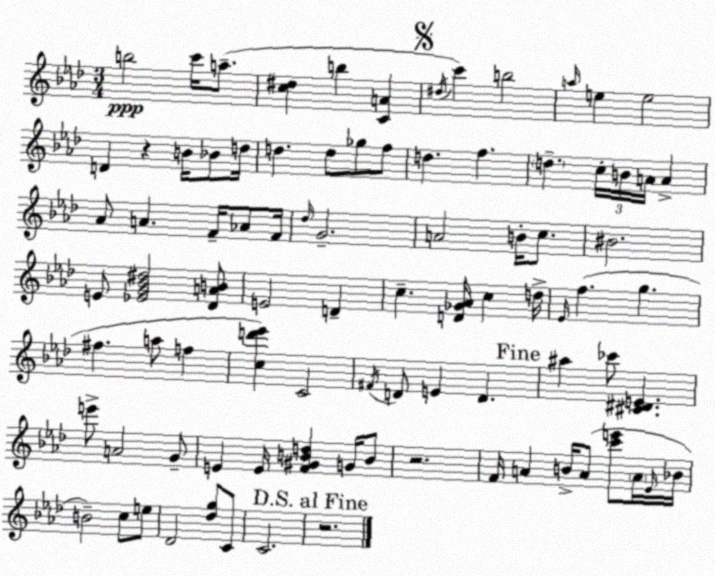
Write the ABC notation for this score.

X:1
T:
M:3/4
L:1/8
K:Ab
!ppp!=b4 c'/2 (!tenuto!=a3/2 | [c^d]2 =b2 [C=A]2 !segno!| {/^d/2} c'2) =b4 | {=a/2} =e2 =e4 |
=D2 z2 =B/2 _B =d/2 | =d3 =d _g f | =d3 f3 | !tenuto!=d3 (3.c/2 =B/2 =A/2 !accent!=A2 |
A =A3 !tenuto!F/2 _A F/2 | {d/2} !tenuto!G6 | =A4 .=B/2 c3/2 | ^B6 |
=E [_EGB^d]4 [_D=A=B] | =E4 !tenuto!=D2 | !tenuto!c3 [=D_GA]/2 c2 !accent!=d/2 | {E/2} (f3 g3 |
^f3 =a =f2 | [c=d'e']2) C4 | {/^F/2} =D =E2 =D3 "^Fine"| ^a2 _c' [^C^D=E]3 |
!accent!=e' =A4 !tenuto!G | =E2 =E/2 [F^G=B=d]2 =G/2 =B | z6 | F/2 =A2 !accent!=B/2 (=A [c'=e'] =A/2 {_E/2} _B/2 |
!tenuto!=B4) c =e | D4 [dg] C | C6 | z6 "^D.S. al Fine"|]